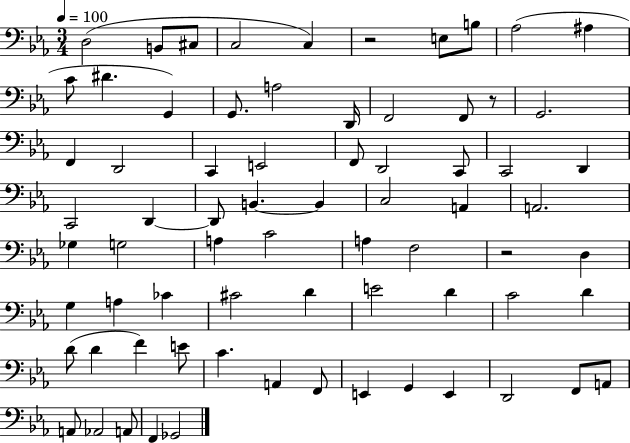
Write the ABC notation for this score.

X:1
T:
M:3/4
L:1/8
Q:1/4=100
K:Eb clef=bass
(D,4 =B,, ^C, | C,4 C,2) | z4 =E, =B, | (A,4 ^A,2 |
C ^D3 G,,2) | G,,3/2 =A,4 D,,/2 | F,,4 F,, z | G,,6 |
F,,2 D,,4 | C,,2 =E,,4 | F,, D,,4 C,, | C,,4 D,,2 |
C,,4 D,,2- | D,, =B,,3- =B,,2 | C,4 =A,,2 | =A,,6 |
_G,2 =G,4 | =A,2 C4 | =A,2 F,4 | z4 D,2 |
G,2 =A,2 _C2 | ^C4 D2 | =E4 D2 | C4 D2 |
(D D2 F2) =E | C3 =A,,2 F,, | =E,,2 G,,2 =E,,2 | D,,4 F,, =A,, |
=A,, _A,,4 =A,, | F,,2 _G,,4 |]